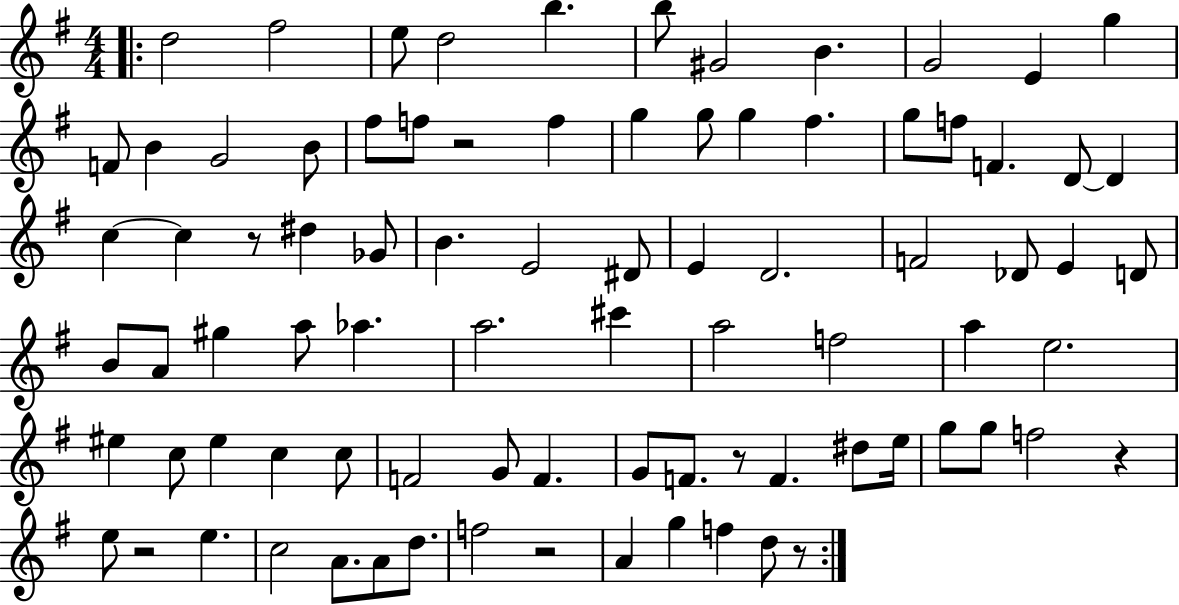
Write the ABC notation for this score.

X:1
T:
M:4/4
L:1/8
K:G
|: d4 f4 | e d4 b3 | b ^G4 B3 | G4 E2 g2 |
=F B2 G4 B | f =f z4 =f2 | g2 g g2 f3 | g =f =F3 D- D2 |
c2- c2 z ^d2 _G | B3 E4 ^D | E2 D6 | =F4 _D E2 =D |
B A ^g2 a _a3 | a6 ^c'2 | a4 =f4 | a2 e6 |
^e2 c ^e2 c2 c | =F4 G =F3 | G =F3/2 z =F3 ^d e/2 | g g =f4 z2 |
e z4 e3 | c4 A3/2 A d3/2 | =f4 z4 | A2 g2 =f2 d z :|